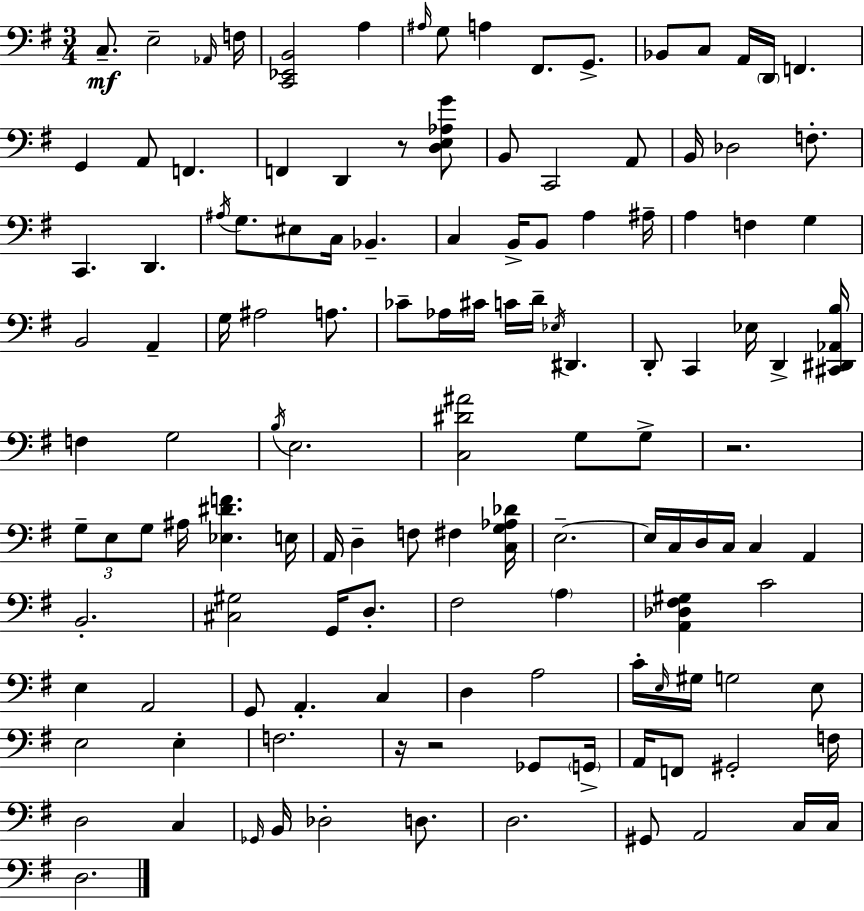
C3/e. E3/h {Ab2/s} F3/s [C2,Eb2,B2]/h A3/q {A#3/s} G3/e A3/q F#2/e. G2/e. Bb2/e C3/e A2/s D2/s F2/q. G2/q A2/e F2/q. F2/q D2/q R/e [D3,E3,Ab3,G4]/e B2/e C2/h A2/e B2/s Db3/h F3/e. C2/q. D2/q. {A#3/s} G3/e. E#3/e C3/s Bb2/q. C3/q B2/s B2/e A3/q A#3/s A3/q F3/q G3/q B2/h A2/q G3/s A#3/h A3/e. Cb4/e Ab3/s C#4/s C4/s D4/s {Eb3/s} D#2/q. D2/e C2/q Eb3/s D2/q [C#2,D#2,Ab2,B3]/s F3/q G3/h {B3/s} E3/h. [C3,D#4,A#4]/h G3/e G3/e R/h. 3(G3/e E3/e G3/e) A#3/s [Eb3,D#4,F4]/q. E3/s A2/s D3/q F3/e F#3/q [C3,G3,Ab3,Db4]/s E3/h. E3/s C3/s D3/s C3/s C3/q A2/q B2/h. [C#3,G#3]/h G2/s D3/e. F#3/h A3/q [A2,Db3,F#3,G#3]/q C4/h E3/q A2/h G2/e A2/q. C3/q D3/q A3/h C4/s {E3/s} G#3/s G3/h E3/e E3/h E3/q F3/h. R/s R/h Gb2/e G2/s A2/s F2/e G#2/h F3/s D3/h C3/q {Gb2/s} B2/s Db3/h D3/e. D3/h. G#2/e A2/h C3/s C3/s D3/h.